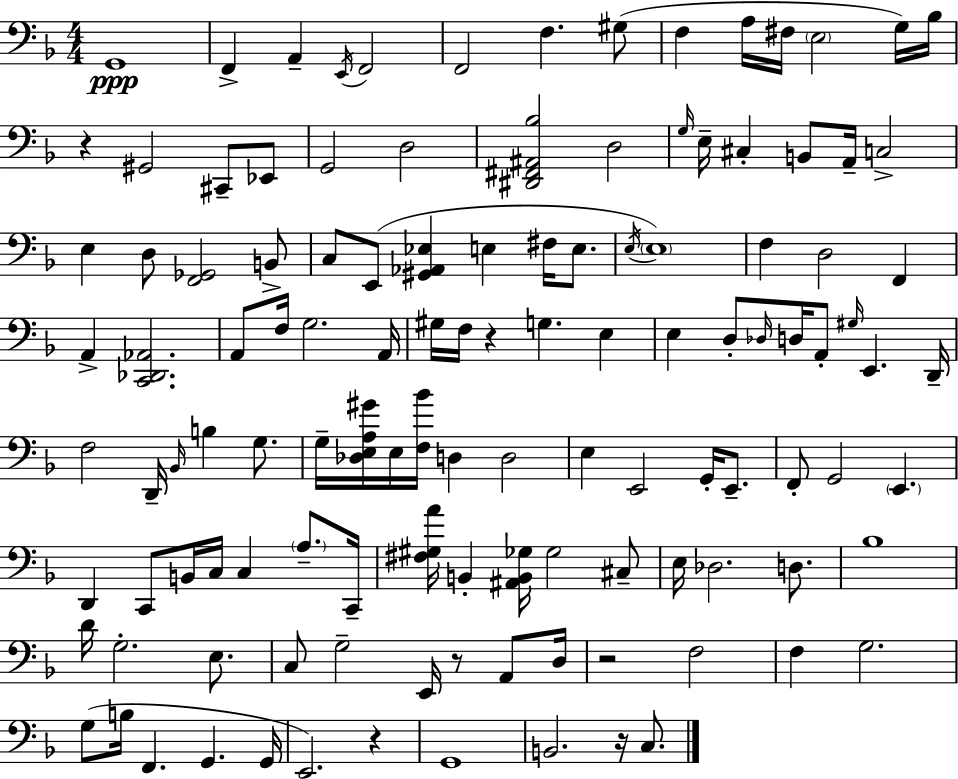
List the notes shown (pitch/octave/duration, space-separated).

G2/w F2/q A2/q {E2/s} F2/h F2/h F3/q. G#3/e F3/q A3/s F#3/s E3/h G3/s Bb3/s R/q G#2/h C#2/e Eb2/e G2/h D3/h [D#2,F#2,A#2,Bb3]/h D3/h {G3/s} E3/s C#3/q B2/e A2/s C3/h E3/q D3/e [F2,Gb2]/h B2/e C3/e E2/e [G#2,Ab2,Eb3]/q E3/q F#3/s E3/e. {E3/s} E3/w F3/q D3/h F2/q A2/q [C2,Db2,Ab2]/h. A2/e F3/s G3/h. A2/s G#3/s F3/s R/q G3/q. E3/q E3/q D3/e {Db3/s} D3/s A2/e {G#3/s} E2/q. D2/s F3/h D2/s {Bb2/s} B3/q G3/e. G3/s [Db3,E3,A3,G#4]/s E3/s [F3,Bb4]/s D3/q D3/h E3/q E2/h G2/s E2/e. F2/e G2/h E2/q. D2/q C2/e B2/s C3/s C3/q A3/e. C2/s [F#3,G#3,A4]/s B2/q [A#2,B2,Gb3]/s Gb3/h C#3/e E3/s Db3/h. D3/e. Bb3/w D4/s G3/h. E3/e. C3/e G3/h E2/s R/e A2/e D3/s R/h F3/h F3/q G3/h. G3/e B3/s F2/q. G2/q. G2/s E2/h. R/q G2/w B2/h. R/s C3/e.